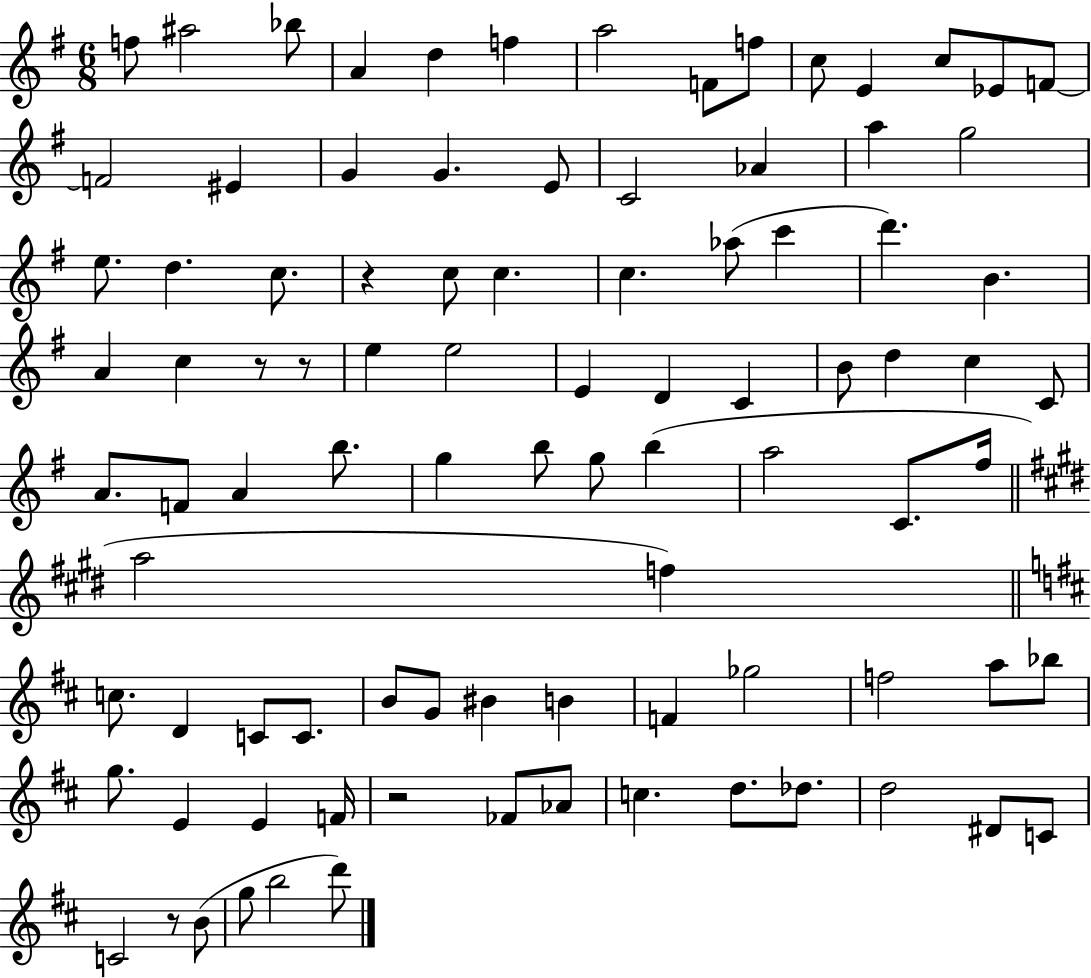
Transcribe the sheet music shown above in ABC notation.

X:1
T:
M:6/8
L:1/8
K:G
=f ^a4 _b | A2 d2 =f2 | a4 =F =f | c E2 c _E =F- |
=F4 ^E2 | G2 G3 E | C4 _A2 | a2 g4 |
e3/2 d3 c3/2 | z2 c c3 | c3 (_a c'2 | d'3) B3 |
A2 c2 z z | e2 e4 | E2 D2 C2 | B d2 c2 C |
A3/2 =F A2 b3/2 | g2 b g (b2 | a4 C3/2 f/2 ||
K:E
a4 =f2) ||
K:Bm
=c3/2 D2 =C =C3/2 | B G ^B2 =B2 | =F2 _g4 | =f4 a _b |
g3/2 E2 E2 =F/2 | z4 _F _A | =c3 d3/2 _d3/2 | d4 ^D =C |
=C4 z (B | g b4 d') |]